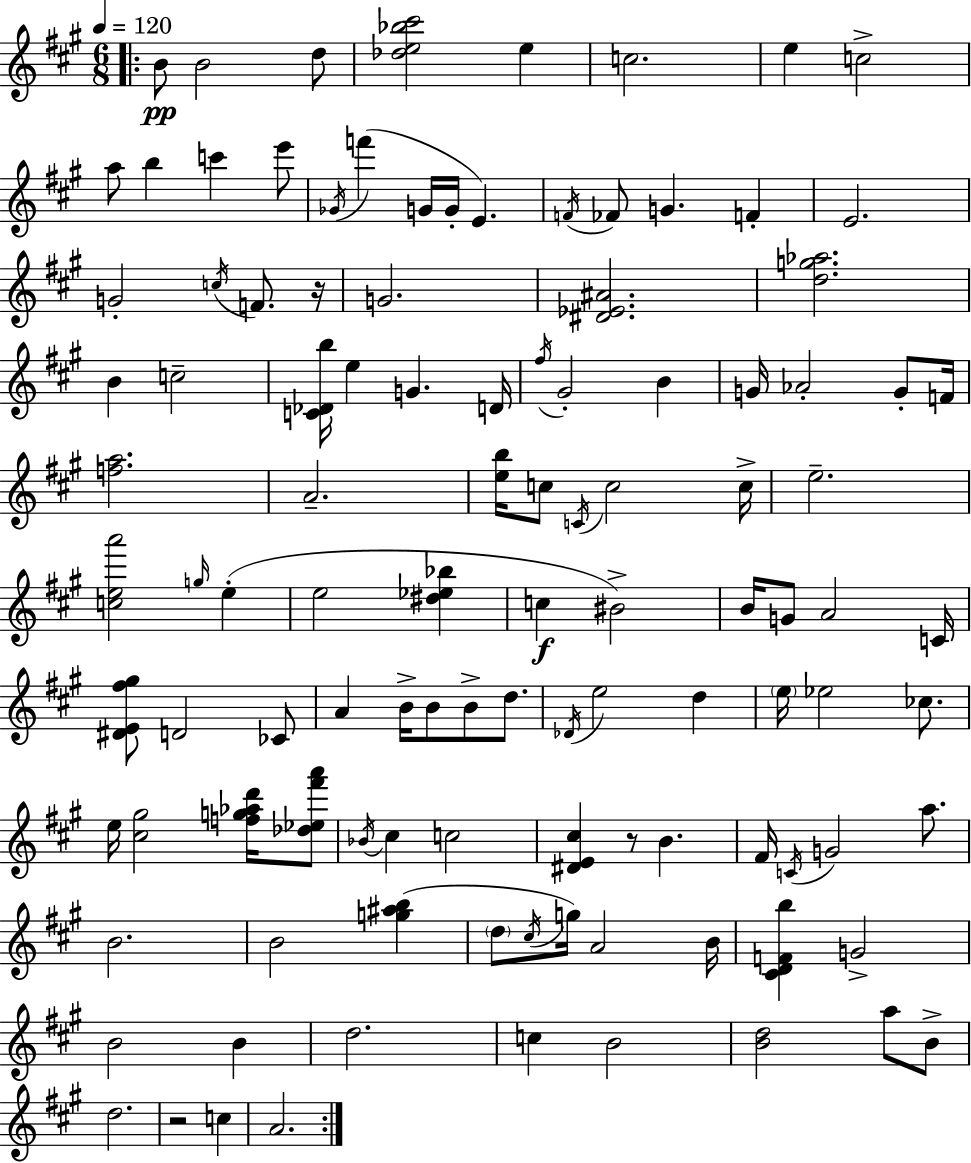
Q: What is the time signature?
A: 6/8